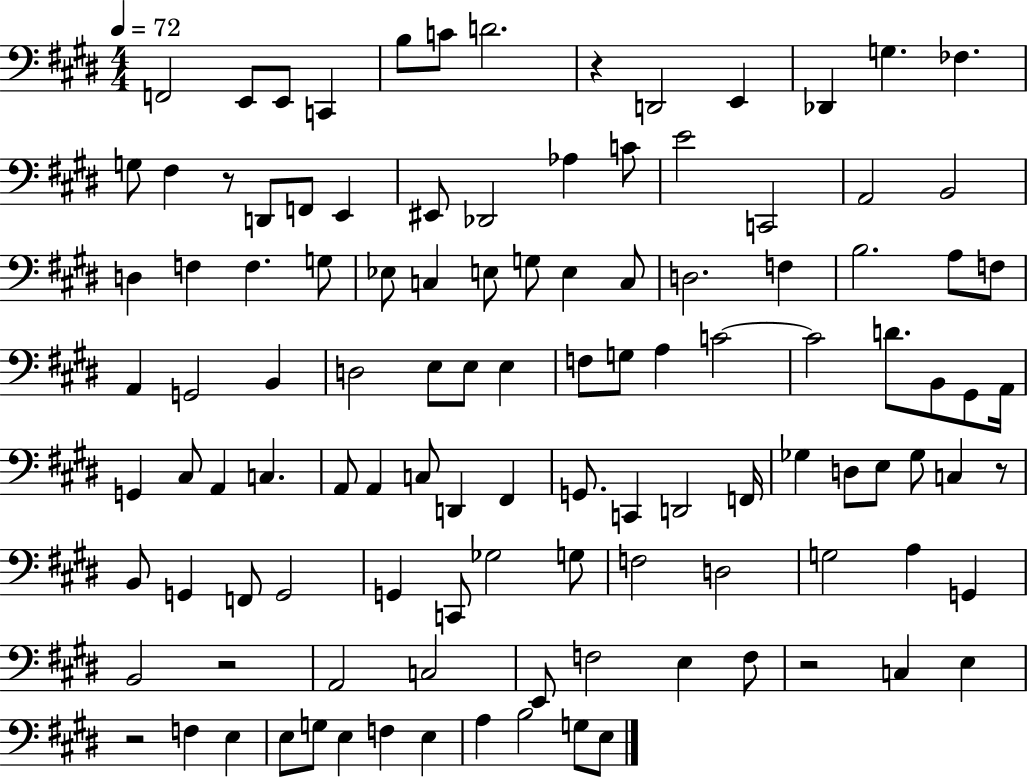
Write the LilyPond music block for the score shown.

{
  \clef bass
  \numericTimeSignature
  \time 4/4
  \key e \major
  \tempo 4 = 72
  f,2 e,8 e,8 c,4 | b8 c'8 d'2. | r4 d,2 e,4 | des,4 g4. fes4. | \break g8 fis4 r8 d,8 f,8 e,4 | eis,8 des,2 aes4 c'8 | e'2 c,2 | a,2 b,2 | \break d4 f4 f4. g8 | ees8 c4 e8 g8 e4 c8 | d2. f4 | b2. a8 f8 | \break a,4 g,2 b,4 | d2 e8 e8 e4 | f8 g8 a4 c'2~ | c'2 d'8. b,8 gis,8 a,16 | \break g,4 cis8 a,4 c4. | a,8 a,4 c8 d,4 fis,4 | g,8. c,4 d,2 f,16 | ges4 d8 e8 ges8 c4 r8 | \break b,8 g,4 f,8 g,2 | g,4 c,8 ges2 g8 | f2 d2 | g2 a4 g,4 | \break b,2 r2 | a,2 c2 | e,8 f2 e4 f8 | r2 c4 e4 | \break r2 f4 e4 | e8 g8 e4 f4 e4 | a4 b2 g8 e8 | \bar "|."
}